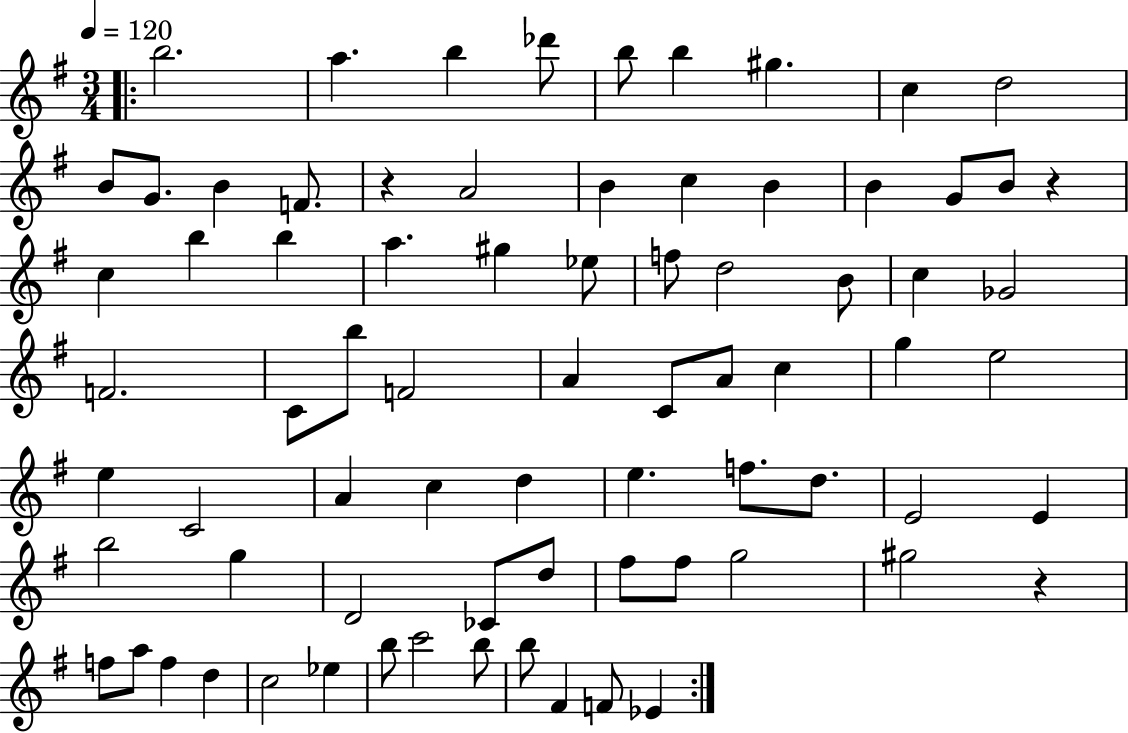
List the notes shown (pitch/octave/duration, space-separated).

B5/h. A5/q. B5/q Db6/e B5/e B5/q G#5/q. C5/q D5/h B4/e G4/e. B4/q F4/e. R/q A4/h B4/q C5/q B4/q B4/q G4/e B4/e R/q C5/q B5/q B5/q A5/q. G#5/q Eb5/e F5/e D5/h B4/e C5/q Gb4/h F4/h. C4/e B5/e F4/h A4/q C4/e A4/e C5/q G5/q E5/h E5/q C4/h A4/q C5/q D5/q E5/q. F5/e. D5/e. E4/h E4/q B5/h G5/q D4/h Cb4/e D5/e F#5/e F#5/e G5/h G#5/h R/q F5/e A5/e F5/q D5/q C5/h Eb5/q B5/e C6/h B5/e B5/e F#4/q F4/e Eb4/q